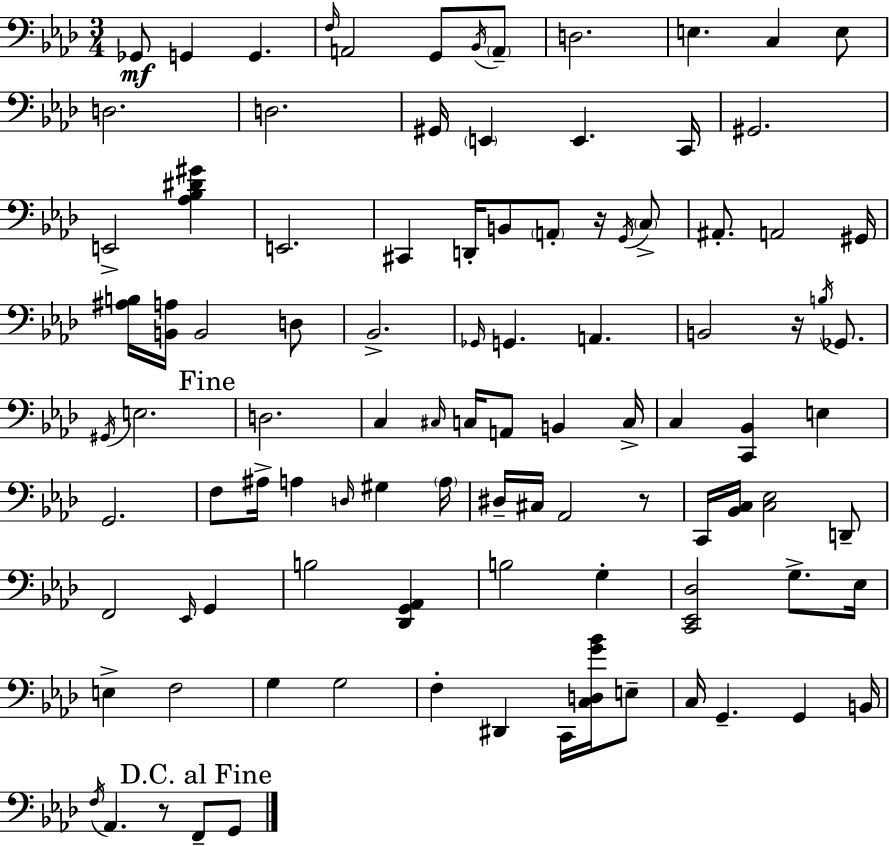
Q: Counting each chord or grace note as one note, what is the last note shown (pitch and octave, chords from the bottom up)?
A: G2